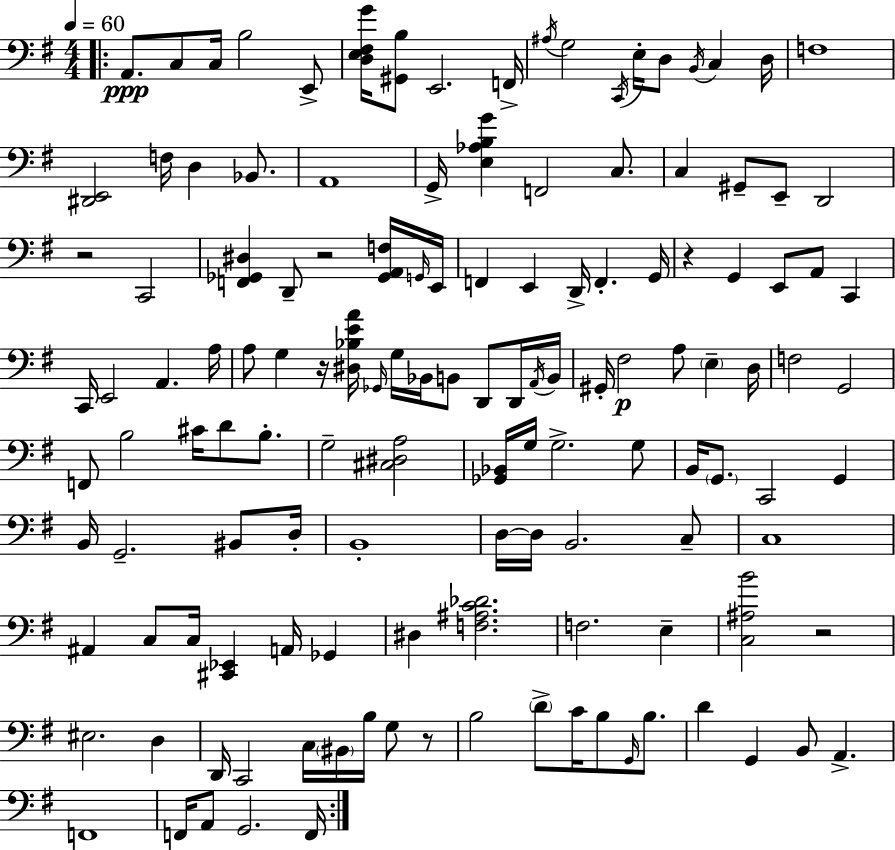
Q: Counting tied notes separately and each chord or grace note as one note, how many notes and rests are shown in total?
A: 133